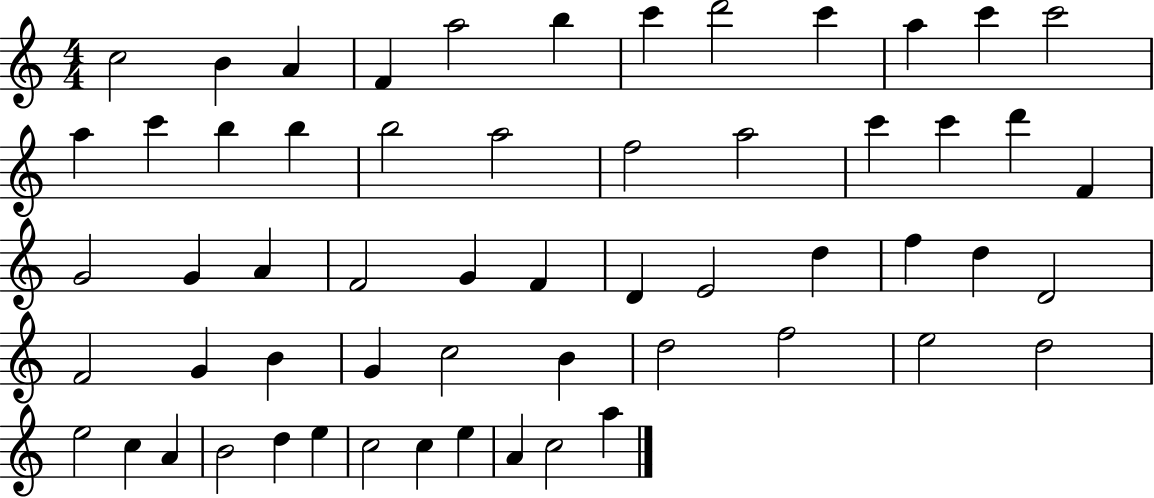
C5/h B4/q A4/q F4/q A5/h B5/q C6/q D6/h C6/q A5/q C6/q C6/h A5/q C6/q B5/q B5/q B5/h A5/h F5/h A5/h C6/q C6/q D6/q F4/q G4/h G4/q A4/q F4/h G4/q F4/q D4/q E4/h D5/q F5/q D5/q D4/h F4/h G4/q B4/q G4/q C5/h B4/q D5/h F5/h E5/h D5/h E5/h C5/q A4/q B4/h D5/q E5/q C5/h C5/q E5/q A4/q C5/h A5/q